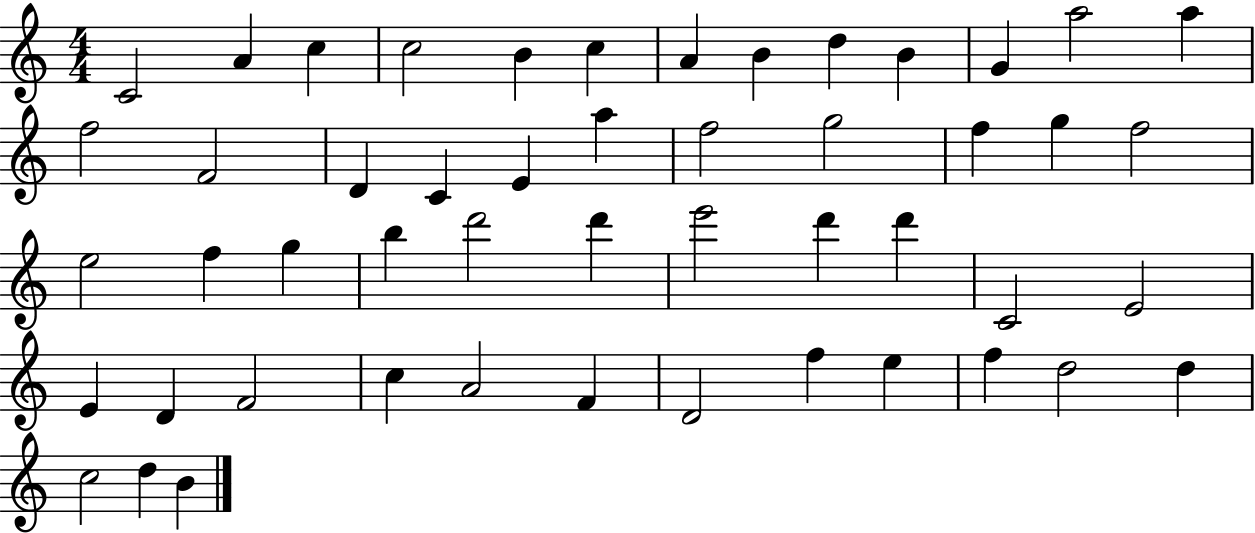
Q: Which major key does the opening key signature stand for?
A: C major